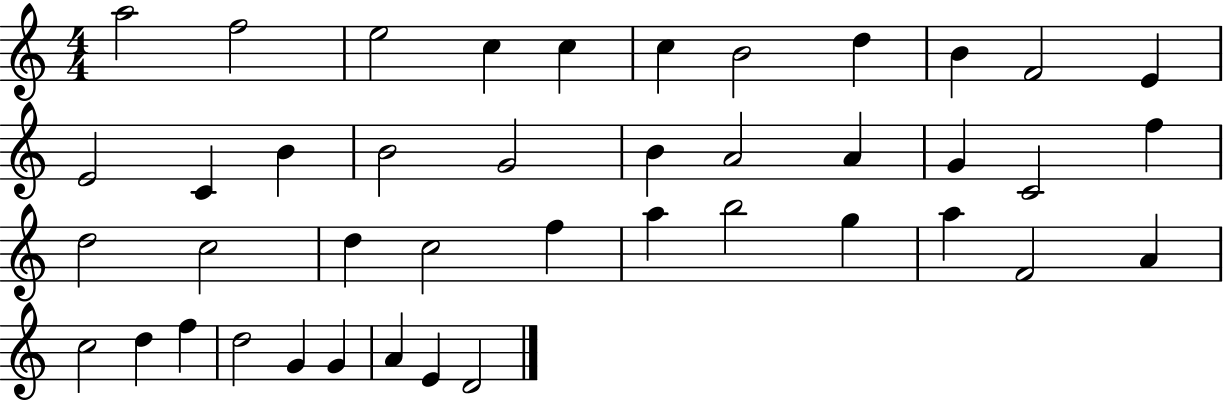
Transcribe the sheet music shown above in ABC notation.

X:1
T:
M:4/4
L:1/8
K:C
a4 f4 | e4 c2 c2 | c2 B4 d2 | B2 F4 E2 |
E4 C2 B2 | B4 G4 | B2 A4 A2 | G2 C4 f2 |
d4 c4 | d2 c4 f2 | a2 b4 g2 | a2 F4 A2 |
c4 d2 f2 | d4 G2 G2 | A2 E2 D4 |]